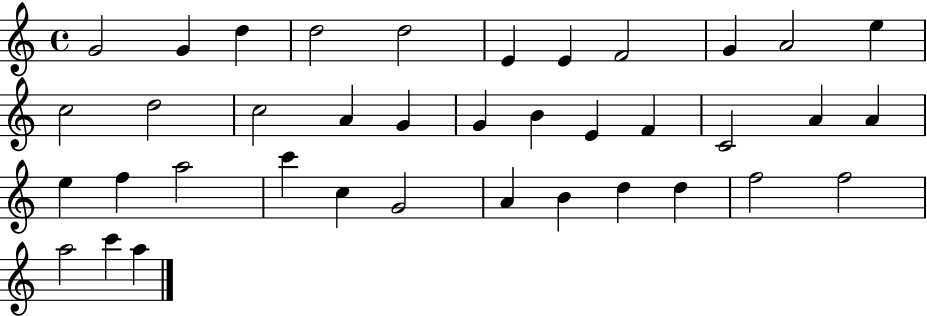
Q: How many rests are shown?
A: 0